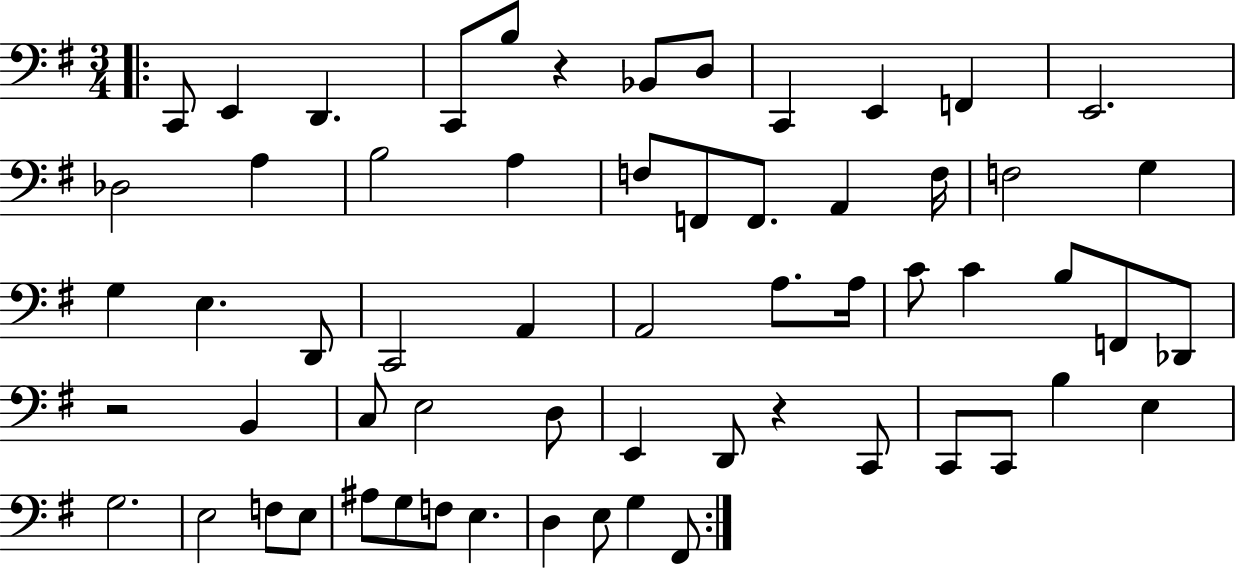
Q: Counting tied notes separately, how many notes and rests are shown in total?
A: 61